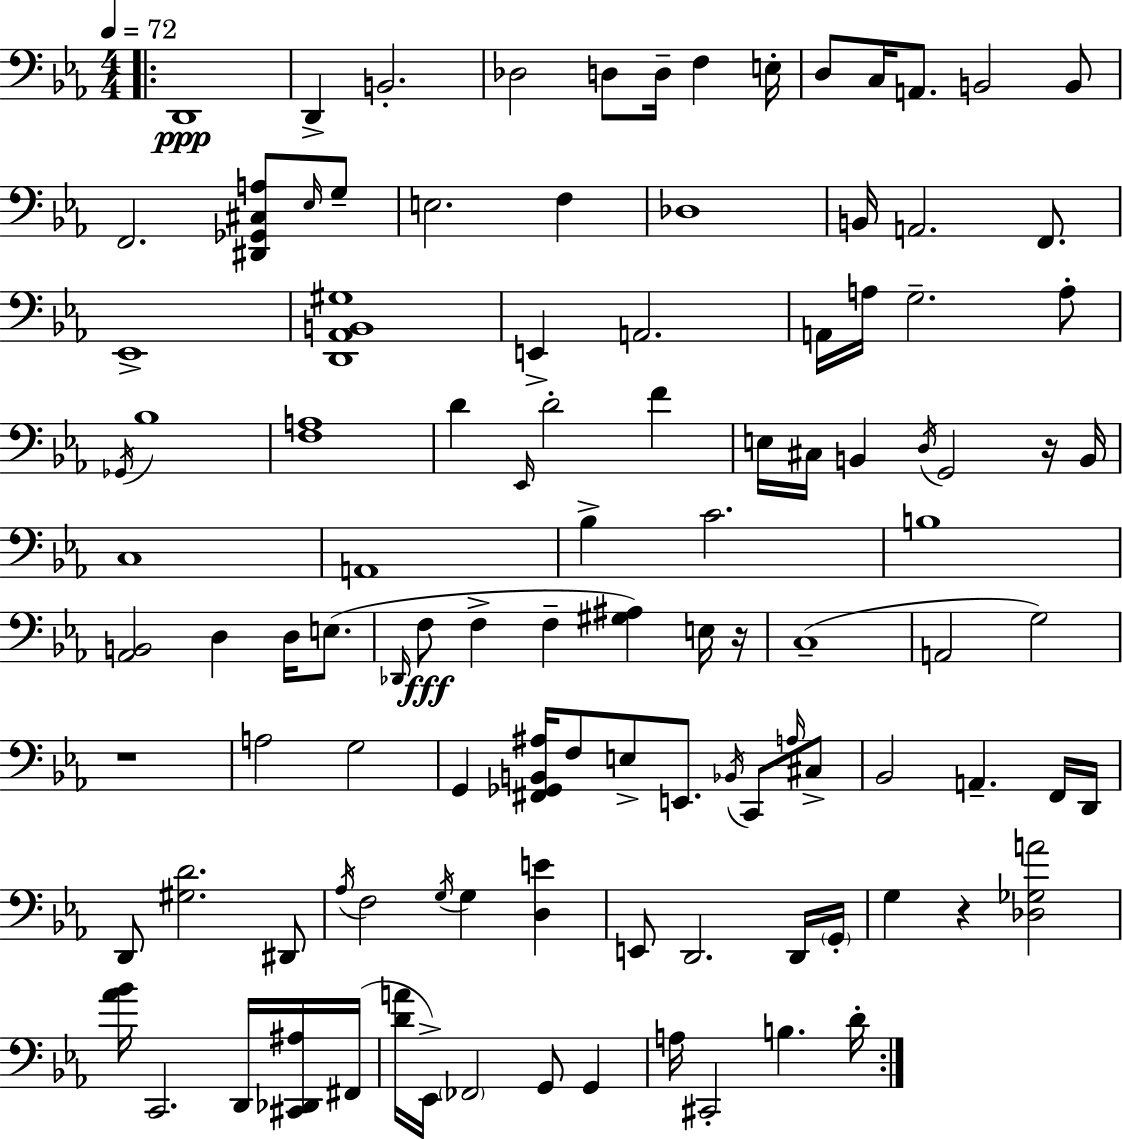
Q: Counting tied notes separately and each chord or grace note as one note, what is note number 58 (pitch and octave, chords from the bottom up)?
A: [G#3,A#3]